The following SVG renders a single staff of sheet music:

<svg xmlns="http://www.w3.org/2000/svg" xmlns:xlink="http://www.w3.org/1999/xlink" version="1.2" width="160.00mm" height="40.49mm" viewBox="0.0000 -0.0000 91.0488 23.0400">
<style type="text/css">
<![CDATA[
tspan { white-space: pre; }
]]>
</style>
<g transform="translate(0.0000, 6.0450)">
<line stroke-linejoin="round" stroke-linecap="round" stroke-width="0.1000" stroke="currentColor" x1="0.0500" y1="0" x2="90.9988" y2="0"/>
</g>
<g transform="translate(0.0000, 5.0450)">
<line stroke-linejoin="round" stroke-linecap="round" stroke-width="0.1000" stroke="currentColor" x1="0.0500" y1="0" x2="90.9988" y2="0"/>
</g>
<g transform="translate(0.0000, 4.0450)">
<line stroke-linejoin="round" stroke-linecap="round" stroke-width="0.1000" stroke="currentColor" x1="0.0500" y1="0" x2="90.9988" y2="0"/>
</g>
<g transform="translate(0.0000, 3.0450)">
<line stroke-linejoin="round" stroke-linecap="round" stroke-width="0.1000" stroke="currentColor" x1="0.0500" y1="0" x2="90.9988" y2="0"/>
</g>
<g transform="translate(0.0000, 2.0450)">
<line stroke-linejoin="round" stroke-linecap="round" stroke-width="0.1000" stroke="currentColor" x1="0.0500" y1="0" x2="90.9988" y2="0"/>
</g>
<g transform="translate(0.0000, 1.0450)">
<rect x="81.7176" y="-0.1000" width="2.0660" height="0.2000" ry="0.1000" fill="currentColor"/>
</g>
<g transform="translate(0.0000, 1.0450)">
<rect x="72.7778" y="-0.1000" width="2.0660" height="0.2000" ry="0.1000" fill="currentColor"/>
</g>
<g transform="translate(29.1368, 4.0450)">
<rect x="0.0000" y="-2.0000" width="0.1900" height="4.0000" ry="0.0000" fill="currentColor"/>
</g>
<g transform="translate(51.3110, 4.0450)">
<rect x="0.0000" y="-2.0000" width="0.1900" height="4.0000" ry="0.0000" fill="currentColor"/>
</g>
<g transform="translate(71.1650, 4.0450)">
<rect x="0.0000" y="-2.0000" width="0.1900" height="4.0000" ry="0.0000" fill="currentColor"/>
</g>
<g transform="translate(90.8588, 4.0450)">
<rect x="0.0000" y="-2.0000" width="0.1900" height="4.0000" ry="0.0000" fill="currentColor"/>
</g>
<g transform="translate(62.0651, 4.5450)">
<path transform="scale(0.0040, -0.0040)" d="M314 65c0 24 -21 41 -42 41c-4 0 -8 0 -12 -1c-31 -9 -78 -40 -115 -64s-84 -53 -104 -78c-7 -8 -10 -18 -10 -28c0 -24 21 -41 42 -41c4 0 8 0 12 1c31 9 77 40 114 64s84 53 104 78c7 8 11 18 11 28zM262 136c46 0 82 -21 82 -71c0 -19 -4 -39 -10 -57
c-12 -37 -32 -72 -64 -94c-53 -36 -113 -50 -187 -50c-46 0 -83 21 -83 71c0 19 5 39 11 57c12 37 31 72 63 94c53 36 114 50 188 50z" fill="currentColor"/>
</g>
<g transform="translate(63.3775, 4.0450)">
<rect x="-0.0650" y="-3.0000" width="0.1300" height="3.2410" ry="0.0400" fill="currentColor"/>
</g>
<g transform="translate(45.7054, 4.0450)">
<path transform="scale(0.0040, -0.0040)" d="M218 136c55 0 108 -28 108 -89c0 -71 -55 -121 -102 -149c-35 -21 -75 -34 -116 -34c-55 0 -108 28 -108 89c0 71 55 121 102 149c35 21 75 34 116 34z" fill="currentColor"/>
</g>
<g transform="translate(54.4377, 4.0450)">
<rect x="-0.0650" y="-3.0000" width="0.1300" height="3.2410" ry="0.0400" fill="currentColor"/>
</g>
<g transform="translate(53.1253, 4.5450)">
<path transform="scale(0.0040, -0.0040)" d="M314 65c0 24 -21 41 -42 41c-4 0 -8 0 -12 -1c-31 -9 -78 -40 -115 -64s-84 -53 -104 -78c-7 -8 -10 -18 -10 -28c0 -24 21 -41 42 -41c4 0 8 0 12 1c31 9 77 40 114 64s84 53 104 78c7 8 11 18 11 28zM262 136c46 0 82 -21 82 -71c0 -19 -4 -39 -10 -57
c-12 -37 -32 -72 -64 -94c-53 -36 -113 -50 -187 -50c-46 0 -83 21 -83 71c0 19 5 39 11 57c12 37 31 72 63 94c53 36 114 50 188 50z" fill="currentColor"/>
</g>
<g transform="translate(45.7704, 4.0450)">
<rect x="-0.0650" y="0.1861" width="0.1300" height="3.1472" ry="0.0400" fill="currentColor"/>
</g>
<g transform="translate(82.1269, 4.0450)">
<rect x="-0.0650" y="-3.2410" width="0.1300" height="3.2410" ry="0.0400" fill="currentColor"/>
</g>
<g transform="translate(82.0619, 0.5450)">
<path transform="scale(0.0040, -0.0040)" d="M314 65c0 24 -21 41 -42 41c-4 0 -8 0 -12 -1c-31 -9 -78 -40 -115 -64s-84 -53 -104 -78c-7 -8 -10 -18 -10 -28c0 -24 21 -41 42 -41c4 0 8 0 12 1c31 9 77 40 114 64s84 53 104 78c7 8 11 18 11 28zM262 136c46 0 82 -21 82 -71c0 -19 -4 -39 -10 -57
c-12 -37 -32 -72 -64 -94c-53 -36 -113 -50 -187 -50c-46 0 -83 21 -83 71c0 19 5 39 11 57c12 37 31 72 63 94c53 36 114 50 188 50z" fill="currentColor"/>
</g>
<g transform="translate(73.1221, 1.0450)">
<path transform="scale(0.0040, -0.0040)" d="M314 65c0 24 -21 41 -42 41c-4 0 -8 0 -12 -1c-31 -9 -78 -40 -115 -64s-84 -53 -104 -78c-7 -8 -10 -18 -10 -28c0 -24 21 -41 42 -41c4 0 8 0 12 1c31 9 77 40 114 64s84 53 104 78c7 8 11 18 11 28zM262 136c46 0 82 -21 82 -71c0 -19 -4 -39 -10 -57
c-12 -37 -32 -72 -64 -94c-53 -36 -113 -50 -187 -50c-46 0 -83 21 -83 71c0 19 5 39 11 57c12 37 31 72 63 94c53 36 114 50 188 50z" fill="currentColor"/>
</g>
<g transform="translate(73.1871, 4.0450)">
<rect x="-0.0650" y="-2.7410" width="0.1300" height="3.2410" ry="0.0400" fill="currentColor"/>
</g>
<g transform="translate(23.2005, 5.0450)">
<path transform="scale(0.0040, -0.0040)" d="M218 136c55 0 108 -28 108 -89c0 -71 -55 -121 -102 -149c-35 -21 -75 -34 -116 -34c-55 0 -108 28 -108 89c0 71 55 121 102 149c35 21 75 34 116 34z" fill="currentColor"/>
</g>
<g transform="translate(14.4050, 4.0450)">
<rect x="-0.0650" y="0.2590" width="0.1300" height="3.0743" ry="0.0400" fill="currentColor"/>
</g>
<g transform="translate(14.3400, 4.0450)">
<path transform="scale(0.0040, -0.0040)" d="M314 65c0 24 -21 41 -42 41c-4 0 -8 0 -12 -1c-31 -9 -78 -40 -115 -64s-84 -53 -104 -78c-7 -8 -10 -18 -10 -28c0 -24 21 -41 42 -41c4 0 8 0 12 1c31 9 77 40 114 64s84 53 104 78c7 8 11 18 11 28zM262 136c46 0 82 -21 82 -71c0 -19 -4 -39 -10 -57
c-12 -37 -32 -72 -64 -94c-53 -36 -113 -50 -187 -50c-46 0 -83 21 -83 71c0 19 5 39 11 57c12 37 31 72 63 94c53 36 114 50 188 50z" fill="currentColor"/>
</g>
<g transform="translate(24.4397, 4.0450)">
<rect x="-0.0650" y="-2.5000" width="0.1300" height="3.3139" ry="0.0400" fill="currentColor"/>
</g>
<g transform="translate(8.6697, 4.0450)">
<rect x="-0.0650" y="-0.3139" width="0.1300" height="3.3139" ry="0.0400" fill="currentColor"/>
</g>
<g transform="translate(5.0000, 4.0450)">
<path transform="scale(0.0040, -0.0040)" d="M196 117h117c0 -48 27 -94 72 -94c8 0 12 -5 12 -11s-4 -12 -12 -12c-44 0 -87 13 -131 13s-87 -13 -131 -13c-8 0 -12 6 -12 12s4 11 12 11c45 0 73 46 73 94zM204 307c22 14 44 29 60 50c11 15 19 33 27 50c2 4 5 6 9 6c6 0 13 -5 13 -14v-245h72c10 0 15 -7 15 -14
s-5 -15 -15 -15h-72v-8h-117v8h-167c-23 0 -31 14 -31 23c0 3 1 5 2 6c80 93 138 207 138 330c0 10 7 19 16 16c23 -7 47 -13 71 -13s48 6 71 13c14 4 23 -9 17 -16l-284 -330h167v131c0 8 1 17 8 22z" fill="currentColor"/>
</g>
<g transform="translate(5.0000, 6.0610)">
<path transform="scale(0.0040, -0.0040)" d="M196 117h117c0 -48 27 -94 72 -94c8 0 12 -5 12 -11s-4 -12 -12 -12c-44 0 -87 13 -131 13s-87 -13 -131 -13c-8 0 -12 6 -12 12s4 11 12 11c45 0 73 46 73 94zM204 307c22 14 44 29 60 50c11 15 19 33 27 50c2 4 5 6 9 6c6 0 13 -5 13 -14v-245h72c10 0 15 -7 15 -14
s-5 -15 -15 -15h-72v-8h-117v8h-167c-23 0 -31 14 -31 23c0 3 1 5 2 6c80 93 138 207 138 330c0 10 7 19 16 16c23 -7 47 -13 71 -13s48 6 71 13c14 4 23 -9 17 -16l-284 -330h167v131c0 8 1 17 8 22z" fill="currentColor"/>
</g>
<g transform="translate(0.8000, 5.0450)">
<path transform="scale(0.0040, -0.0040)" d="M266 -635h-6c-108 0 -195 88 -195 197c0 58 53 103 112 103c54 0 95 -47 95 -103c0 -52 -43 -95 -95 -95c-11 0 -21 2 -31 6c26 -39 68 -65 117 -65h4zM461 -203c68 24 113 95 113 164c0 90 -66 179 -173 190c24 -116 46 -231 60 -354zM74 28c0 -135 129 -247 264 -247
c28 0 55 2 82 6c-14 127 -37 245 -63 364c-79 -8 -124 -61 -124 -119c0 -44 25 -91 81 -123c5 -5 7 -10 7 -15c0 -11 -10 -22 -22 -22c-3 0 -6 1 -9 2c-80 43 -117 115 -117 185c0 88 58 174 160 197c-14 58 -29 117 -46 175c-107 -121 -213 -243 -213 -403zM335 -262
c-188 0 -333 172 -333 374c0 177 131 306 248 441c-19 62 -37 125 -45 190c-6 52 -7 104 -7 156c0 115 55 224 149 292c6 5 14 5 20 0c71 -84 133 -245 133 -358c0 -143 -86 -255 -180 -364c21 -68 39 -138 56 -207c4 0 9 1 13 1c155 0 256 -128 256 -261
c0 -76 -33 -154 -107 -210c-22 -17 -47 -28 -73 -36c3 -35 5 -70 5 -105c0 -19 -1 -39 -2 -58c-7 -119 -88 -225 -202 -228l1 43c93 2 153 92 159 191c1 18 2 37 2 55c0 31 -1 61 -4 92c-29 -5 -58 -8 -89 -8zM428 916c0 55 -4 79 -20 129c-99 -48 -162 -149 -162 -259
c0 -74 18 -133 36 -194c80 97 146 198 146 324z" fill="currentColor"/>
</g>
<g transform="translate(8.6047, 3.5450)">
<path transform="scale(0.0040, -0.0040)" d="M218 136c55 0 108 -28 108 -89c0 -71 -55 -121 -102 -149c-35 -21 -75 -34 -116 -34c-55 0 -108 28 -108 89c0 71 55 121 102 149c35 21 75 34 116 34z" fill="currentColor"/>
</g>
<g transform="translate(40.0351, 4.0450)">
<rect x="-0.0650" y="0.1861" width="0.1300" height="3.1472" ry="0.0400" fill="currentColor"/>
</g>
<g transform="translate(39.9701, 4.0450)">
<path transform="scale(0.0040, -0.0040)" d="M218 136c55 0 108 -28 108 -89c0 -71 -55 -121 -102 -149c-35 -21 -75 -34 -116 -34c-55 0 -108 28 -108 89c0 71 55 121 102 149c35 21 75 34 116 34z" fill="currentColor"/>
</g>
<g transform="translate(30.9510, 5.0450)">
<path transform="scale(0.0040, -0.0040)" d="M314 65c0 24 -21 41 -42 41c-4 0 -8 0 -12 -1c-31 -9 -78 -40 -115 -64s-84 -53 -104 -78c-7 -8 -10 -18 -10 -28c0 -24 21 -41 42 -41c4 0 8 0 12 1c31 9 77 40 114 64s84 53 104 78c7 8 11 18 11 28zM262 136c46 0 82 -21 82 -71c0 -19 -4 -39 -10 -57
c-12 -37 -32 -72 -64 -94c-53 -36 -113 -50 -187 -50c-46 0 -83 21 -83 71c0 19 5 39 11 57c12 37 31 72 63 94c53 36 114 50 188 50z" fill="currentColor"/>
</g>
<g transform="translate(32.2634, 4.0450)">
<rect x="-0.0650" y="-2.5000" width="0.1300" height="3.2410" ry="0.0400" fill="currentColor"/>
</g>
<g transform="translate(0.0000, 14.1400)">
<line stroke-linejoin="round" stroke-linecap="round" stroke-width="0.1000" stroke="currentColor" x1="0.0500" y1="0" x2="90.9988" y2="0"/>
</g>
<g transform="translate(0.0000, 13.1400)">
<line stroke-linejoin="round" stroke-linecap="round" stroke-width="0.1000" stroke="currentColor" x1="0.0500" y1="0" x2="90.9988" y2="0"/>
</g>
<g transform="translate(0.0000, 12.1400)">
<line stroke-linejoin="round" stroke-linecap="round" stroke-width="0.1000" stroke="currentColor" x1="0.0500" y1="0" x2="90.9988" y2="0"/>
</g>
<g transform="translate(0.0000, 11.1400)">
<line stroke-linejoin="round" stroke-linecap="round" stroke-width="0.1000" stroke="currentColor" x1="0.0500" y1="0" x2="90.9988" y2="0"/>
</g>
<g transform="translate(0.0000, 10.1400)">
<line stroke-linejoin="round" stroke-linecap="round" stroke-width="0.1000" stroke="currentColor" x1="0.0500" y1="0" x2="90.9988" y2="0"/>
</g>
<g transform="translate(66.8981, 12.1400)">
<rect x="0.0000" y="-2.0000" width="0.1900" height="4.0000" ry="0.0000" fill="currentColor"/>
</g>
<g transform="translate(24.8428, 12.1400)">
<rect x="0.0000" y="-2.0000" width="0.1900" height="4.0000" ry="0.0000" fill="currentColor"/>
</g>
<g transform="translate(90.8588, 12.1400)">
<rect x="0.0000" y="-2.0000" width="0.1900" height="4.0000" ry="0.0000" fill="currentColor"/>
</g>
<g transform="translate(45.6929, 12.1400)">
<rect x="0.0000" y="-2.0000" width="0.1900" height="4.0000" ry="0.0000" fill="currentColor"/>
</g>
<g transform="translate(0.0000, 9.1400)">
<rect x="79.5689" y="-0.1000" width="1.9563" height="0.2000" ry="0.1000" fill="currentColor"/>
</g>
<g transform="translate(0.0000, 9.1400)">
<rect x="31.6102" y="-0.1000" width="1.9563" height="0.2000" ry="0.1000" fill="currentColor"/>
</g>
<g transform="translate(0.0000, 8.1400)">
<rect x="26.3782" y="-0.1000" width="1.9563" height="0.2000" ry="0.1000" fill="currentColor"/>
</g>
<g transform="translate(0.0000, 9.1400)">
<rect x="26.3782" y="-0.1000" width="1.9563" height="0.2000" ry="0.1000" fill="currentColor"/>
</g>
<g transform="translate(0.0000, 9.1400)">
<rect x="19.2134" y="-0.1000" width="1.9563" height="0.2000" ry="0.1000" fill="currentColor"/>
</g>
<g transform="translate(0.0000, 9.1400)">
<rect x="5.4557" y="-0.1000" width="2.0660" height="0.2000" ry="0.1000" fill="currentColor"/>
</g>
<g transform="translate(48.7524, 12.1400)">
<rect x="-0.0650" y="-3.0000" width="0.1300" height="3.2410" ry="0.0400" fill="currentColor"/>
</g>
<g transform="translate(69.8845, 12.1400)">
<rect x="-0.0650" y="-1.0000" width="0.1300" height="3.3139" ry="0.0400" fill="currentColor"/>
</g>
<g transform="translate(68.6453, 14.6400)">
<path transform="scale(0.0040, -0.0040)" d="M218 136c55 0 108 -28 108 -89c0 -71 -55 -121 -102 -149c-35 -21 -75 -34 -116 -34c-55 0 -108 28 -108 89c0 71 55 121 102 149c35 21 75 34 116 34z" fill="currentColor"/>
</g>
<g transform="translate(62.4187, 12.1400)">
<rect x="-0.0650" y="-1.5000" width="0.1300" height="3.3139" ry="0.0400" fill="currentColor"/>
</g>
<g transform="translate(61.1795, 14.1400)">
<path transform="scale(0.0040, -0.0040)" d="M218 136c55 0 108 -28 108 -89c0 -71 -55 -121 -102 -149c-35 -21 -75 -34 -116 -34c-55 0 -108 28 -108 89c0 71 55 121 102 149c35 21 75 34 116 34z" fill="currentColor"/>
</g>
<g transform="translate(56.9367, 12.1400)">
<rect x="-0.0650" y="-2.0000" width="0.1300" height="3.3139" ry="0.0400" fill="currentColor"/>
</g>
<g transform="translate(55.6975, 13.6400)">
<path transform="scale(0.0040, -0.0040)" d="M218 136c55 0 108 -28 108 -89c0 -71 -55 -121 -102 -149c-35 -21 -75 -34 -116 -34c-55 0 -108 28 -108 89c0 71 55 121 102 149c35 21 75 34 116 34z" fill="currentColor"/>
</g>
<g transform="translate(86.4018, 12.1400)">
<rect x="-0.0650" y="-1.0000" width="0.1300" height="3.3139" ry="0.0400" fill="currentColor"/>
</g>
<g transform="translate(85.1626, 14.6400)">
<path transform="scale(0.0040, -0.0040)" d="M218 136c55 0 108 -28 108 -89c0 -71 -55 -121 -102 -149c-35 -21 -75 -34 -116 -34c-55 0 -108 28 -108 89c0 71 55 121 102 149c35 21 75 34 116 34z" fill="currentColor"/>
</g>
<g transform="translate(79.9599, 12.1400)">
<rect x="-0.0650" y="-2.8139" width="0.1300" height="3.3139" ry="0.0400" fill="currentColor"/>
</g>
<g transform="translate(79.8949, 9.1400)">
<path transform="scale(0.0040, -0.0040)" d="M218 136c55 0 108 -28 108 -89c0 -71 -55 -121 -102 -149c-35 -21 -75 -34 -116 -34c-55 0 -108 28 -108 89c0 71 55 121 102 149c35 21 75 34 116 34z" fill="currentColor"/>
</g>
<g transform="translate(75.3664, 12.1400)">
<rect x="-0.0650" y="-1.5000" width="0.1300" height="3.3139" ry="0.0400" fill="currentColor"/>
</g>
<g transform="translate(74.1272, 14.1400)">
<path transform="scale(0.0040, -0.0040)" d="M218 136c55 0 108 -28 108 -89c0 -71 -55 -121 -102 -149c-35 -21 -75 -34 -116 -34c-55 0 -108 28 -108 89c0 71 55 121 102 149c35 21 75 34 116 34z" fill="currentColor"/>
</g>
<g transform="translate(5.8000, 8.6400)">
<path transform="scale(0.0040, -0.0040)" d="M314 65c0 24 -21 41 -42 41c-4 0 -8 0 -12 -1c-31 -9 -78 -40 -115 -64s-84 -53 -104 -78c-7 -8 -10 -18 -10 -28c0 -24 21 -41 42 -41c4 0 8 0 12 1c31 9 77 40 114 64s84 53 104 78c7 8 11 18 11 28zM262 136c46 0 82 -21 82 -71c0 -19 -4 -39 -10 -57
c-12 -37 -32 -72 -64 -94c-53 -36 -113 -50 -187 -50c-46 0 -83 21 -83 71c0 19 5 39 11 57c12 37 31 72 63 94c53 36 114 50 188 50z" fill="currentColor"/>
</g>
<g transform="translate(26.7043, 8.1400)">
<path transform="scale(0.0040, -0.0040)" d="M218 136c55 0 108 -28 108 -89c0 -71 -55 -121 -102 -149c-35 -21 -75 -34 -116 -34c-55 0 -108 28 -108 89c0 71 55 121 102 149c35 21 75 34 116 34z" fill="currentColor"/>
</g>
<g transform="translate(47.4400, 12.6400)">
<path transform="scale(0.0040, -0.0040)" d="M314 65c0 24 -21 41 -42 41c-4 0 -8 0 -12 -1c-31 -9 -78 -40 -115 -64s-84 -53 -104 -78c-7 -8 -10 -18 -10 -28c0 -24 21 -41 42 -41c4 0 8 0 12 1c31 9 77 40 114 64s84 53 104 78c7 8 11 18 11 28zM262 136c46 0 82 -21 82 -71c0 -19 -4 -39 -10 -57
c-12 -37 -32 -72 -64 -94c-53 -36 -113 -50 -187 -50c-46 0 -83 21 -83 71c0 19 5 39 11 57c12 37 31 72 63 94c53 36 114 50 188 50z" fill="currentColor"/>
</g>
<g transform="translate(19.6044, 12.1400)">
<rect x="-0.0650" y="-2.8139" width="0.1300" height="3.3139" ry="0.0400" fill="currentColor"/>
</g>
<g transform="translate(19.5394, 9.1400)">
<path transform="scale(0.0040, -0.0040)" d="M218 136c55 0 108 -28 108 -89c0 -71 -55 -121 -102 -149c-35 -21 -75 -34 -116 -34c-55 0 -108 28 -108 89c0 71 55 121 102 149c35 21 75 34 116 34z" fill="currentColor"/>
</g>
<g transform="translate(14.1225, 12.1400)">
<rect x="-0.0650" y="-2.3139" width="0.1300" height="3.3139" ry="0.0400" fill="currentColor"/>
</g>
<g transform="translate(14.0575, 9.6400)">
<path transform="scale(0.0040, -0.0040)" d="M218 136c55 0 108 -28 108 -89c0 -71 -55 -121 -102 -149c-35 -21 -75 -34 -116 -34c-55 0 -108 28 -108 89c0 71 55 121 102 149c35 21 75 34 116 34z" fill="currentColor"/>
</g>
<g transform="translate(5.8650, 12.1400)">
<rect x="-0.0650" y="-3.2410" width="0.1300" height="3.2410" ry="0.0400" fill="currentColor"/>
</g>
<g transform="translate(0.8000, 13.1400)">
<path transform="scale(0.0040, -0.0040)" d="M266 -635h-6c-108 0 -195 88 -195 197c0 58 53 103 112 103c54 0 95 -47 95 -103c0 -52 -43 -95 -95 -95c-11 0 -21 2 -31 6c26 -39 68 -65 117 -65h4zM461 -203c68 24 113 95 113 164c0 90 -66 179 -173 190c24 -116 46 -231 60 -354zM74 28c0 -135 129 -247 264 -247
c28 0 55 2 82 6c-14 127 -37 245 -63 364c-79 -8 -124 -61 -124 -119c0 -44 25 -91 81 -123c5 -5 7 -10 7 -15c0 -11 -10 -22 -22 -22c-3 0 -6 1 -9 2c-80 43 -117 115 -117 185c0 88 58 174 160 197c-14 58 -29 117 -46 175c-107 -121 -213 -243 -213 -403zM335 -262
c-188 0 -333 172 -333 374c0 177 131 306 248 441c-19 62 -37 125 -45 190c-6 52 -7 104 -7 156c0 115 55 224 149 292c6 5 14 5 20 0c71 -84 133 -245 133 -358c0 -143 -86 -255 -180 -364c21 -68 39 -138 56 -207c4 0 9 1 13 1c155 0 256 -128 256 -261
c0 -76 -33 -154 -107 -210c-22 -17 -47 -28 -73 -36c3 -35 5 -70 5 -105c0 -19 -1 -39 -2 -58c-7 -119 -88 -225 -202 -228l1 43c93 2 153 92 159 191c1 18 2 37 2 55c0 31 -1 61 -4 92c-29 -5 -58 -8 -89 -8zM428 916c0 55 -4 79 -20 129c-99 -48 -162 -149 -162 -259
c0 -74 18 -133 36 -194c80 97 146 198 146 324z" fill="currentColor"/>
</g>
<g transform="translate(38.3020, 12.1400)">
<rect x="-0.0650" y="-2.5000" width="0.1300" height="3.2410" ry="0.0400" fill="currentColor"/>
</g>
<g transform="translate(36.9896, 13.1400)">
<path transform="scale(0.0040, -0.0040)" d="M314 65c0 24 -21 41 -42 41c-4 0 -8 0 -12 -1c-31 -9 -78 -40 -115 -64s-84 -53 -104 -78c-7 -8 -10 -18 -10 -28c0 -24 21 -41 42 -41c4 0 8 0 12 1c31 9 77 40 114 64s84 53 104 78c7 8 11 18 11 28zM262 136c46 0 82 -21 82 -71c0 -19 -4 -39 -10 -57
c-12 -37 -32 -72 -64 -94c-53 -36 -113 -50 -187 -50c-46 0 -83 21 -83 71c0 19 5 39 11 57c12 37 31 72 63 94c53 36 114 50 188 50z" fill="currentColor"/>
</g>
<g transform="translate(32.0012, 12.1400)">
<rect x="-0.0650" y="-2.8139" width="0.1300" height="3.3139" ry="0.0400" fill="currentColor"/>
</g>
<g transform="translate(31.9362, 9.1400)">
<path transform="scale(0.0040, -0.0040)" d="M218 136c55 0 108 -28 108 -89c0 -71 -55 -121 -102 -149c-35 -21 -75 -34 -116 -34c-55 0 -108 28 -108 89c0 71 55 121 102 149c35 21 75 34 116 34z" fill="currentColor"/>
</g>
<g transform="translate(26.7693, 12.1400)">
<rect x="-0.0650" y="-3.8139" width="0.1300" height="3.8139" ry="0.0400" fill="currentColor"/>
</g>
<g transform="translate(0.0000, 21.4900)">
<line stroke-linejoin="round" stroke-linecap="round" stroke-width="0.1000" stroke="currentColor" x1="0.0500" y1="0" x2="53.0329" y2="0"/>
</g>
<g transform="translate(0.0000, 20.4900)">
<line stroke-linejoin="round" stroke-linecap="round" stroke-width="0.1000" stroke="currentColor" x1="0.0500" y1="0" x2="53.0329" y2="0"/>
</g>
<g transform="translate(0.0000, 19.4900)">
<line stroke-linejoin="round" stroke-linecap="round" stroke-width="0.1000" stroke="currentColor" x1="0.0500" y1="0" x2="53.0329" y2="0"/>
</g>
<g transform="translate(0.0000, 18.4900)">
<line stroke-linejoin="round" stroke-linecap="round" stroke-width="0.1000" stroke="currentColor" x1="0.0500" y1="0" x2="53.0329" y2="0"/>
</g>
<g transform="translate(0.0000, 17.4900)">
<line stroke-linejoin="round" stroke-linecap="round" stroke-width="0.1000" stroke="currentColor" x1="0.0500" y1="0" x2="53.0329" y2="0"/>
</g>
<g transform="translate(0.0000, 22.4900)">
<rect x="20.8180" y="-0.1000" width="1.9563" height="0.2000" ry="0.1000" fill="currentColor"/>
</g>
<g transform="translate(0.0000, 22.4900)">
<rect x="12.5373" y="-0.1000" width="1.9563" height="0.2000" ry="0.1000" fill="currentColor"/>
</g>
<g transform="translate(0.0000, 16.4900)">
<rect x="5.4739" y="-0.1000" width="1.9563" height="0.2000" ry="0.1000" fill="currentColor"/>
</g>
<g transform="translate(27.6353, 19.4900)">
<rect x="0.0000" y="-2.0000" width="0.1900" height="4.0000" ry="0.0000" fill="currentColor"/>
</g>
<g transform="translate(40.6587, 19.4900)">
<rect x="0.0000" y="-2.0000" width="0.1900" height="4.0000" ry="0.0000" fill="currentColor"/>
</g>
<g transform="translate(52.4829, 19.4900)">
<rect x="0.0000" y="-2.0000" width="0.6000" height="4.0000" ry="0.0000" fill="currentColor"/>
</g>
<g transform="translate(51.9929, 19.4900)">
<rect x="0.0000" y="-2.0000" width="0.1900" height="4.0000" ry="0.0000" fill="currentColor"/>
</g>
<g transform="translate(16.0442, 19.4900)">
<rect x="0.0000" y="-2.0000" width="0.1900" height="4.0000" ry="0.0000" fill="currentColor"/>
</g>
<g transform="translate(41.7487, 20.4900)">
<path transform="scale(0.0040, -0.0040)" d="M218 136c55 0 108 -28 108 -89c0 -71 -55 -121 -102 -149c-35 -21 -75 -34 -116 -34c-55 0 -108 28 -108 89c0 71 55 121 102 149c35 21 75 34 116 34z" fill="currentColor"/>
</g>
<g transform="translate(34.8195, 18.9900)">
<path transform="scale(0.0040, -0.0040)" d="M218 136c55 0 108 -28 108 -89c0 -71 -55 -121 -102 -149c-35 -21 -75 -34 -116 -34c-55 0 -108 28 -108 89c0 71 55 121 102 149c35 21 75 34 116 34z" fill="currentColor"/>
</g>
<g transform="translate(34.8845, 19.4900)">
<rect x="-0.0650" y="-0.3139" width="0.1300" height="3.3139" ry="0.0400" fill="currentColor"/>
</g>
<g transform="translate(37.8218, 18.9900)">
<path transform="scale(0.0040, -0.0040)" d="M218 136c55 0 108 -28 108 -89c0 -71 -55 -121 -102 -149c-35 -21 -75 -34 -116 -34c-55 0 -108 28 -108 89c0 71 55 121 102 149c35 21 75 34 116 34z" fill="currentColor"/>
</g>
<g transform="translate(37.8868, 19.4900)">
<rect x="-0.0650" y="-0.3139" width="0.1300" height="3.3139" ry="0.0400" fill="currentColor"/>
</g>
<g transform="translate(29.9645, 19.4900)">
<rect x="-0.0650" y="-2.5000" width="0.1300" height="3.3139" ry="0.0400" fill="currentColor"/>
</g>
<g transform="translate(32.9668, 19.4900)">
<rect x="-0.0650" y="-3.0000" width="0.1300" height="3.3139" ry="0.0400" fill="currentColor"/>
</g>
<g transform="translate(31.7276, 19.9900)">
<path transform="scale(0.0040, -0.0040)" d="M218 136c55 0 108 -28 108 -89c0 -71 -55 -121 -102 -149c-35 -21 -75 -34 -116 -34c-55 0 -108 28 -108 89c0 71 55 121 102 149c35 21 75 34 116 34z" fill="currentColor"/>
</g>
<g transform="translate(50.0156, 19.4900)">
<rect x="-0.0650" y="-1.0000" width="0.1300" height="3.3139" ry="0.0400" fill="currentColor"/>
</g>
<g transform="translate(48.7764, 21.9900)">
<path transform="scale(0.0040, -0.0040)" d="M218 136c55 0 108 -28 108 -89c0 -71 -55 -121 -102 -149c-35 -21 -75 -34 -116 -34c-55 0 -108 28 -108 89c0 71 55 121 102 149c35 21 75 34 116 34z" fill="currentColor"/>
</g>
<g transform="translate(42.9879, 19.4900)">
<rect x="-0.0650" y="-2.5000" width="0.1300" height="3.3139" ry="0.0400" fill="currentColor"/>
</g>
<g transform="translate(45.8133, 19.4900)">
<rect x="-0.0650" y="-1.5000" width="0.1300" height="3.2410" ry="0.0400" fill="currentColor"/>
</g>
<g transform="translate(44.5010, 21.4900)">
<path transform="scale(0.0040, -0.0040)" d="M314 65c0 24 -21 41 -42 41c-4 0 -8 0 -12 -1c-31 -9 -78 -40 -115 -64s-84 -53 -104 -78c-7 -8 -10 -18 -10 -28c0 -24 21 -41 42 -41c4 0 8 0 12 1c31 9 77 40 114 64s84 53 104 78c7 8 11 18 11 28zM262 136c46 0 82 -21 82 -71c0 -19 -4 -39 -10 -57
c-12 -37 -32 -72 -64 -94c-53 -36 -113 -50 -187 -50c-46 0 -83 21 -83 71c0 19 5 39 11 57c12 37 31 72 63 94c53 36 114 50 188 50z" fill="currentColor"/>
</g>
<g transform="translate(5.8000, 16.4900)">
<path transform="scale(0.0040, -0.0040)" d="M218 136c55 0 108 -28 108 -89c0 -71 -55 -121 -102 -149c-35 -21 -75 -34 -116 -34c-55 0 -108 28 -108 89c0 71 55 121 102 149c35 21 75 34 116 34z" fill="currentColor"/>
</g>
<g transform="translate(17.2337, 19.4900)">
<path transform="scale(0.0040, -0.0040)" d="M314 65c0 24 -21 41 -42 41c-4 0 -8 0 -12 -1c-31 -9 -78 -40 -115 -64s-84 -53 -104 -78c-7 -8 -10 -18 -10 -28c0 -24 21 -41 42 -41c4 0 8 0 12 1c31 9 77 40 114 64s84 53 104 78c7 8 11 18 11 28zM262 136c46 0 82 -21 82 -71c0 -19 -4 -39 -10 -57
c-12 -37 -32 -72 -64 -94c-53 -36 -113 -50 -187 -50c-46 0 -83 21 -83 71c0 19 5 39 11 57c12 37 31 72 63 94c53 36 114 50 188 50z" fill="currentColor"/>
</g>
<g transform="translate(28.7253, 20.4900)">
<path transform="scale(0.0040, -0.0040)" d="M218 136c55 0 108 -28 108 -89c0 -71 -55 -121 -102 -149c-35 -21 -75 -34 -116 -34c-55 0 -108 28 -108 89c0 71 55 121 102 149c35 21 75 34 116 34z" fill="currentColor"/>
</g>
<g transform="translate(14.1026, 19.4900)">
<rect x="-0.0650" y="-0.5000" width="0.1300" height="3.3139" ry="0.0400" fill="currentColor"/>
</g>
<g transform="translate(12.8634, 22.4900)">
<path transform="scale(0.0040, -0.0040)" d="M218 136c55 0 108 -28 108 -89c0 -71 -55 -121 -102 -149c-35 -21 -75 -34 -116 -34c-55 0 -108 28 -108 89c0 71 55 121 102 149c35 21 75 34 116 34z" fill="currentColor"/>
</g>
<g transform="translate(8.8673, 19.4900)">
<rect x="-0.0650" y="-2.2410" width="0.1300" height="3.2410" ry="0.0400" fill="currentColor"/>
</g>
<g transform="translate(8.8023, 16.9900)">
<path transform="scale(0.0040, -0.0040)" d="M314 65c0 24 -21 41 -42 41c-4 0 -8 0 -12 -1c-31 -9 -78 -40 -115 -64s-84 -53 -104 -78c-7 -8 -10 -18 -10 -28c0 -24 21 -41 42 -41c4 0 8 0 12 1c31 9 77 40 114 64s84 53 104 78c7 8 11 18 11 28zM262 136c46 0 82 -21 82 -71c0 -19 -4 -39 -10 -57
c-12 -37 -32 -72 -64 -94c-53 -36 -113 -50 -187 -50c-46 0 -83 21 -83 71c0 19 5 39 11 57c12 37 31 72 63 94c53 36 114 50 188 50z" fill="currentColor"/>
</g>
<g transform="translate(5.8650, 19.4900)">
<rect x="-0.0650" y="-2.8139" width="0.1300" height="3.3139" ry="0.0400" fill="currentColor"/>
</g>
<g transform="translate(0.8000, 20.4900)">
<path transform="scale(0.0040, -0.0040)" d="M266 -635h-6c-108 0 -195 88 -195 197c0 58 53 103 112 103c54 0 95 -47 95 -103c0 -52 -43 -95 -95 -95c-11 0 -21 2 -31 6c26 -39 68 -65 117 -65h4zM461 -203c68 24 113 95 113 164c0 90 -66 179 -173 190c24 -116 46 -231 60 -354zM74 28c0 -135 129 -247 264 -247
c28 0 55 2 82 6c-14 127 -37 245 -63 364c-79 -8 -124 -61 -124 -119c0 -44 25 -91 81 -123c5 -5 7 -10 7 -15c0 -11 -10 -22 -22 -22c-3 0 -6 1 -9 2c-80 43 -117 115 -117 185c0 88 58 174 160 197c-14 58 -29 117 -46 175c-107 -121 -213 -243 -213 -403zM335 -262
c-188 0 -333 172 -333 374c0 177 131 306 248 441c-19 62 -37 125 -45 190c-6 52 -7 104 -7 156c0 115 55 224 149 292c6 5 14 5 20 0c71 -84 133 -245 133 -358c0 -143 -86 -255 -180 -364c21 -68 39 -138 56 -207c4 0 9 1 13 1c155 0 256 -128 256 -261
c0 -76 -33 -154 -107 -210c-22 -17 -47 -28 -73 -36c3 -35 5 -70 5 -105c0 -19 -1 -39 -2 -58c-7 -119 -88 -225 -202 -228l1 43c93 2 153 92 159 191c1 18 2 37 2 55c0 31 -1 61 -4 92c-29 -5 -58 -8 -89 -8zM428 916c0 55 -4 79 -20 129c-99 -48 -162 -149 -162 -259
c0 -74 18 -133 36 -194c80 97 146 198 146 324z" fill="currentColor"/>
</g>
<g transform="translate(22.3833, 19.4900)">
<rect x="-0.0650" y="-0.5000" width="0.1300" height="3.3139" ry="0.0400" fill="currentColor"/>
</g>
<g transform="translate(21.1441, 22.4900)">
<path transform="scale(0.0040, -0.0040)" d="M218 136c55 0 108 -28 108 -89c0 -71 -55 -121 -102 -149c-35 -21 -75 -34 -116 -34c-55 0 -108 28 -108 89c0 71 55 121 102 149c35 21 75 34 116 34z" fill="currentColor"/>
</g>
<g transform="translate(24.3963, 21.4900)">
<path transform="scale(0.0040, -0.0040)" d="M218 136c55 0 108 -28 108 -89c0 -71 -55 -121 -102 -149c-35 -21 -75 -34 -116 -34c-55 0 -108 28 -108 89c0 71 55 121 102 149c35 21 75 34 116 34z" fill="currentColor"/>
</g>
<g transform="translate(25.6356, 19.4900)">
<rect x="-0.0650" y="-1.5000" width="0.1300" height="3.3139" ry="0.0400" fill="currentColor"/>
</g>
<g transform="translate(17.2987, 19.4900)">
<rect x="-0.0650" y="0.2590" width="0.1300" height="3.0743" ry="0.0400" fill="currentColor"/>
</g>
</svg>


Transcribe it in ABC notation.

X:1
T:
M:4/4
L:1/8
K:C
c2 B4 G2 | G4 B2 B2 | A4 A4 | a4 b4 |
b4 g2 a2 | c'2 a2 G4 | A4 F2 E2 | D2 E2 a2 D2 |
a2 g4 C2 | B4 C2 E2 | G2 A2 c2 c2 | G2 E4 D2 |]